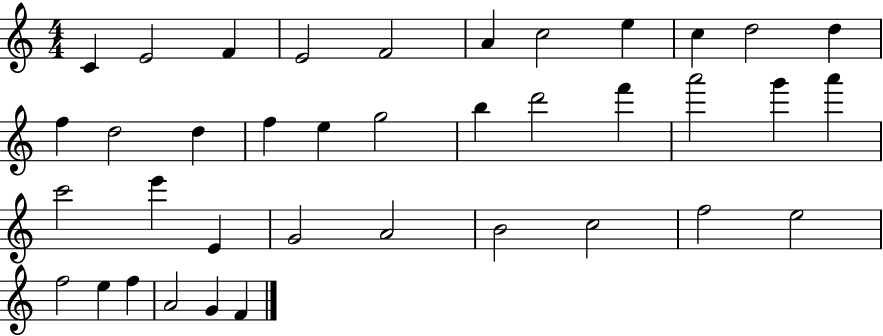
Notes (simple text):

C4/q E4/h F4/q E4/h F4/h A4/q C5/h E5/q C5/q D5/h D5/q F5/q D5/h D5/q F5/q E5/q G5/h B5/q D6/h F6/q A6/h G6/q A6/q C6/h E6/q E4/q G4/h A4/h B4/h C5/h F5/h E5/h F5/h E5/q F5/q A4/h G4/q F4/q